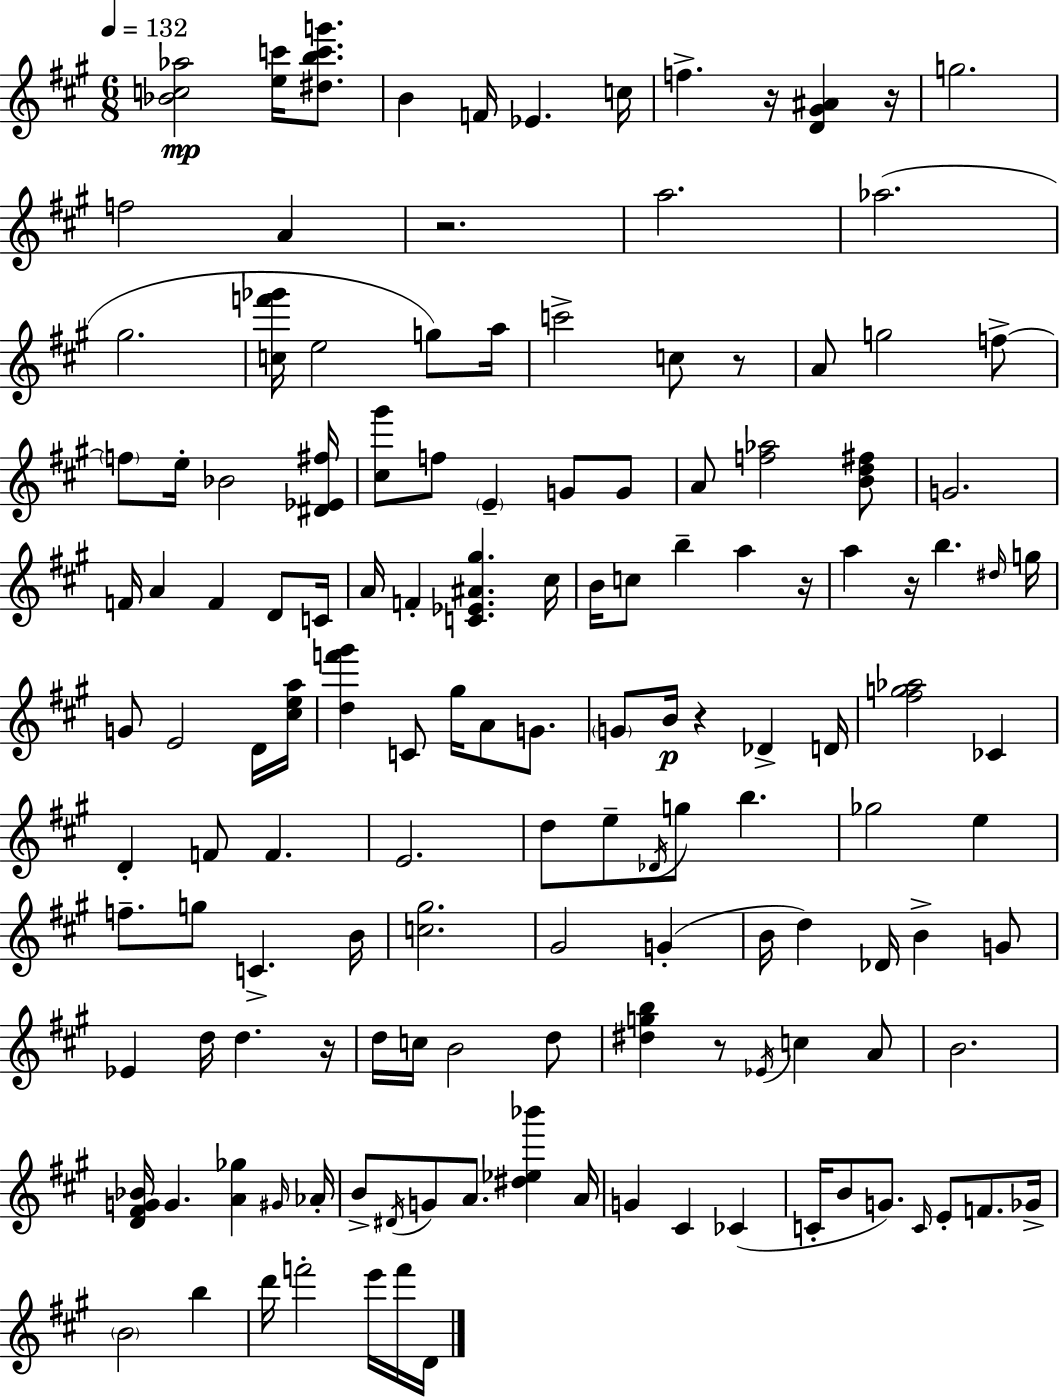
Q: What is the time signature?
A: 6/8